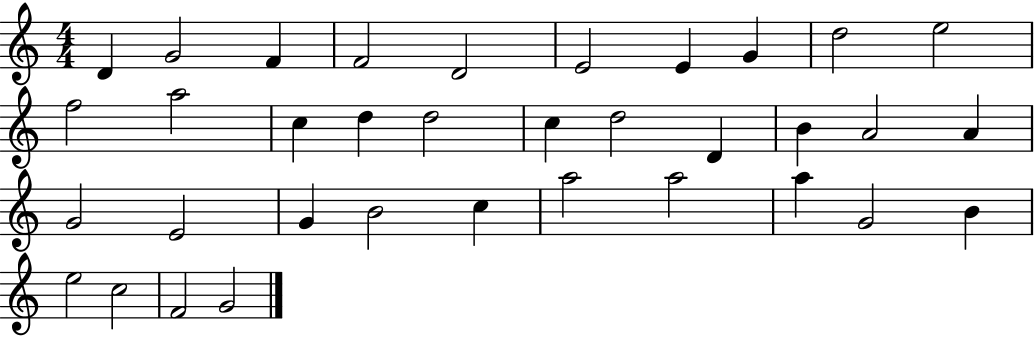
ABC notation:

X:1
T:
M:4/4
L:1/8
K:C
D2 G4 F2 | F4 D4 | E4 E2 G2 | d4 e4 |
f4 a4 | c2 d2 d4 | c2 d4 D2 | B2 A4 A2 |
G4 E4 | G2 B4 c2 | a4 a4 | a2 G4 B2 |
e4 c4 | F4 G4 |]